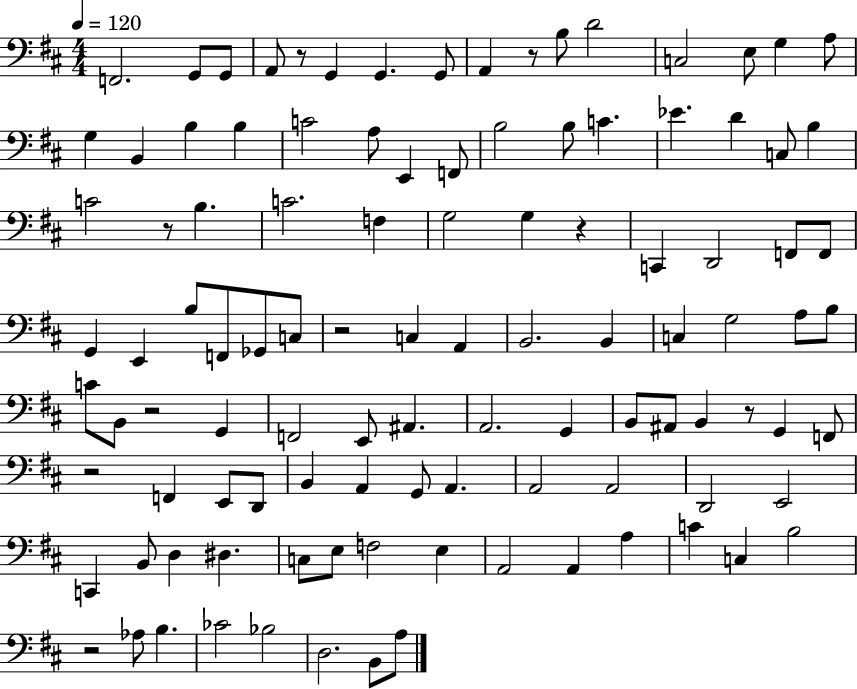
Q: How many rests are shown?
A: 9